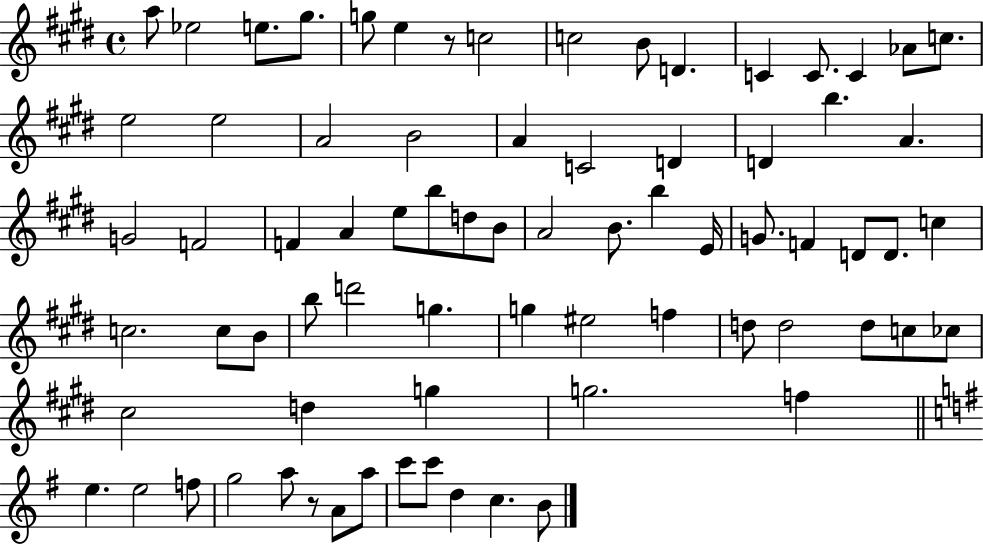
A5/e Eb5/h E5/e. G#5/e. G5/e E5/q R/e C5/h C5/h B4/e D4/q. C4/q C4/e. C4/q Ab4/e C5/e. E5/h E5/h A4/h B4/h A4/q C4/h D4/q D4/q B5/q. A4/q. G4/h F4/h F4/q A4/q E5/e B5/e D5/e B4/e A4/h B4/e. B5/q E4/s G4/e. F4/q D4/e D4/e. C5/q C5/h. C5/e B4/e B5/e D6/h G5/q. G5/q E#5/h F5/q D5/e D5/h D5/e C5/e Cb5/e C#5/h D5/q G5/q G5/h. F5/q E5/q. E5/h F5/e G5/h A5/e R/e A4/e A5/e C6/e C6/e D5/q C5/q. B4/e